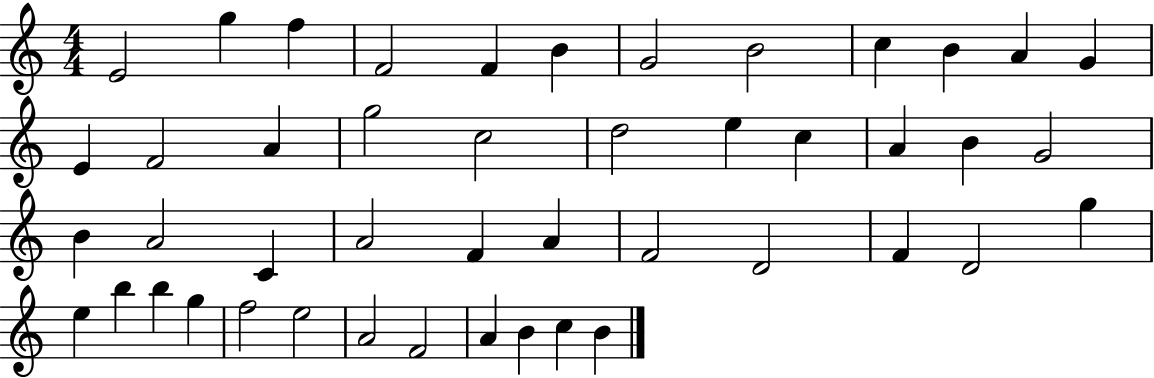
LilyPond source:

{
  \clef treble
  \numericTimeSignature
  \time 4/4
  \key c \major
  e'2 g''4 f''4 | f'2 f'4 b'4 | g'2 b'2 | c''4 b'4 a'4 g'4 | \break e'4 f'2 a'4 | g''2 c''2 | d''2 e''4 c''4 | a'4 b'4 g'2 | \break b'4 a'2 c'4 | a'2 f'4 a'4 | f'2 d'2 | f'4 d'2 g''4 | \break e''4 b''4 b''4 g''4 | f''2 e''2 | a'2 f'2 | a'4 b'4 c''4 b'4 | \break \bar "|."
}